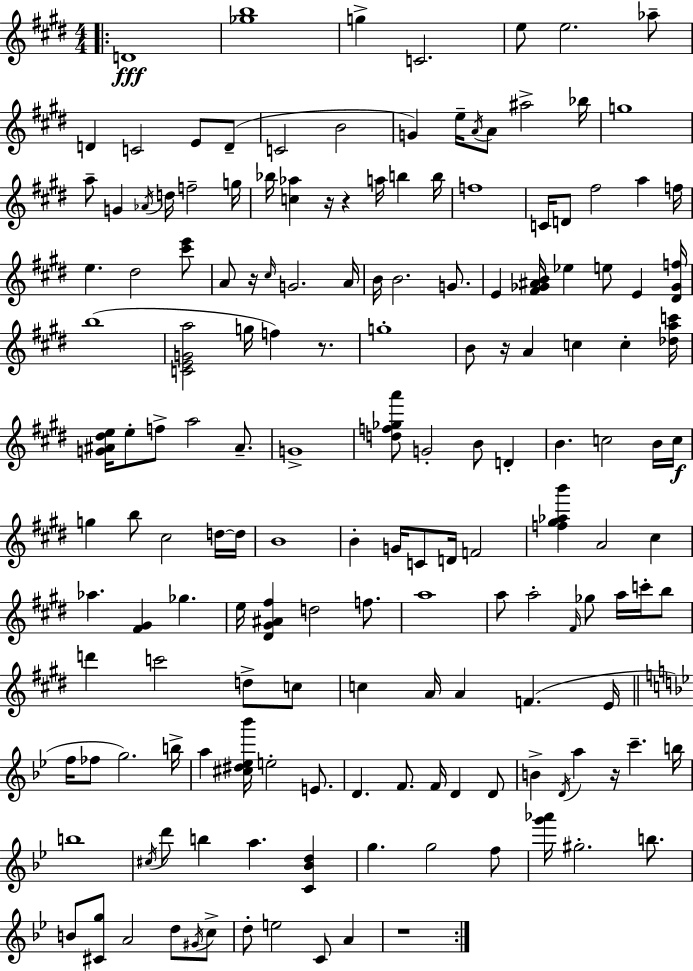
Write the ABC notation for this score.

X:1
T:
M:4/4
L:1/8
K:E
|: !fff!=D8 | [_gb]8 | !accent!=g2 =C6 | e e6 !tenuto!_a |
=D2 =C4 E (!tenuto!=D | =C4 B4 | =G2) !tenuto!e/2 {/A/2} A !accent!^a4 _b/2 | =g8 |
!tenuto!a =G2 {/_A/2} =d/2 !tenuto!=f4 =g/2 | _b/2 [=c_a]2 z/2 z2 =a/2 =b2 =b/2 | =f8 | =C/2 =D f4 a2 =f/2 |
e3 d4 [c'e'] | A z/2 {c/2} =G6 A/2 | B/2 B6 =G3/2 | E2 [F_G^AB]/2 _e2 =e =E2 [D_G=f]/2 |
(b8 | [=CE=Ga]4 =g/2 =f2) z3/2 | .=g8 | B z/2 A2 =c2 .=c2 [_da=c']/2 |
[=G^Ade]/2 .e !accent!=f =a4 !tenuto!^A3/2 | !accent!=G8 | [=d=f_ga'] .=G4 B .=D2 | B3 =c4 B/2 !f!=c/2 |
=g2 b c4 =d/2- =d/2 | B8 | .B2 =G/2 =C =D/2 =F4 | [=fg_ab']2 =A4 c2 |
_a3 [FG]2 _g3 | e/2 [DG^Af]2 =d4 =f3/2 | a8 | a .a4 {F/2} _g a/2 .=c'/2 b |
=d'2 =c'4 !accent!=d =c | =c2 A/2 A2 (=F3 E/2 ||
K:Bb
f/2 _f g6) !accent!=b/2 | a2 [^c^deb']/2 .=e4 =E3/2 | D3 F3/2 F/2 D2 D | !accent!=B2 {/D/2} a2 z/2 !tenuto!c'3 =b/2 |
=b8 | {/^c/2} d' =b2 a3 [=C_Bd]2 | g3 g4 f | [g'_a']/2 .^g6 =b3/2 |
=B [^Cg] A4 d {/^G/2} !accent!=c | .d =e4 C A2 | z8 :|